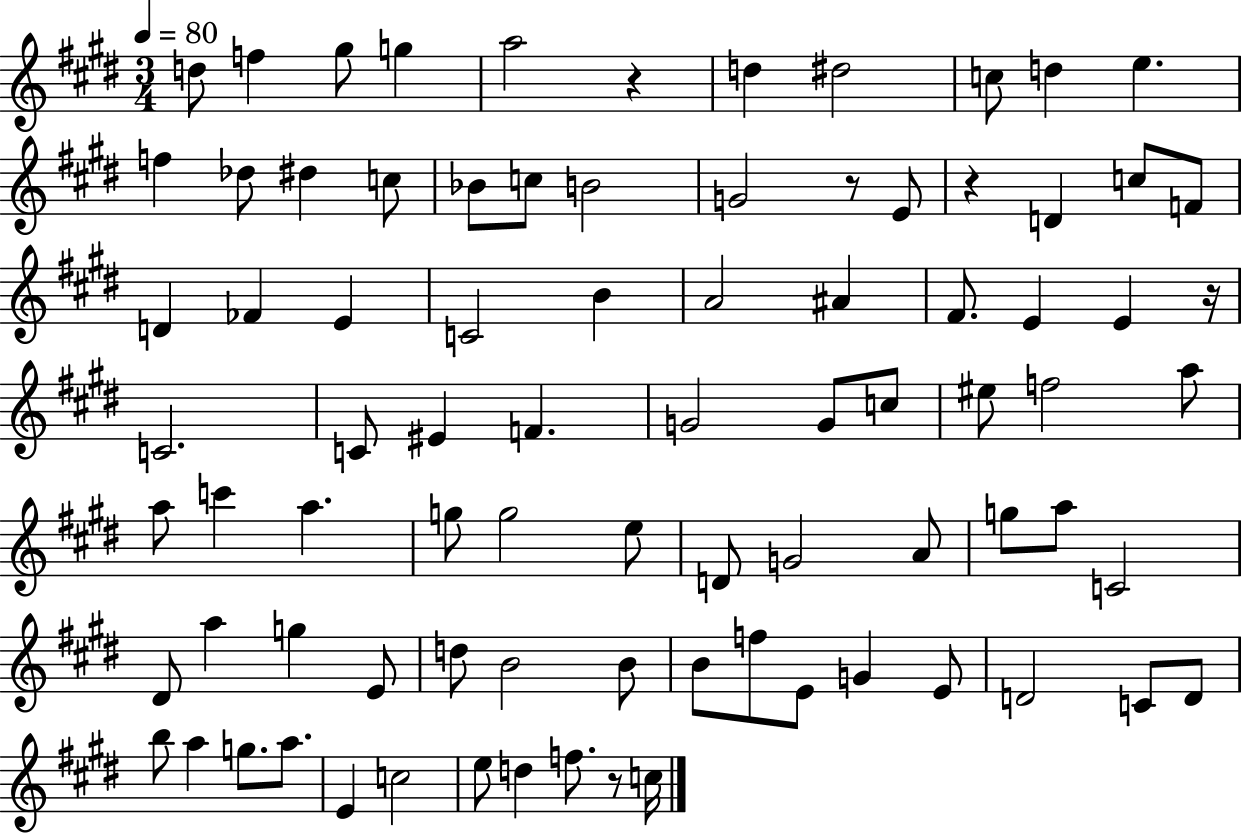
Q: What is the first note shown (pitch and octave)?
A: D5